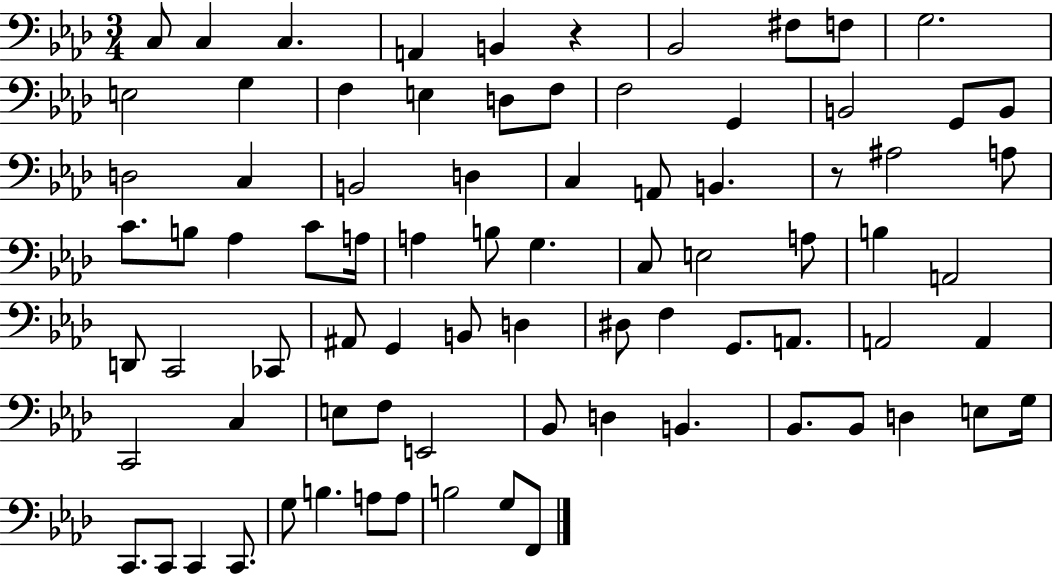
C3/e C3/q C3/q. A2/q B2/q R/q Bb2/h F#3/e F3/e G3/h. E3/h G3/q F3/q E3/q D3/e F3/e F3/h G2/q B2/h G2/e B2/e D3/h C3/q B2/h D3/q C3/q A2/e B2/q. R/e A#3/h A3/e C4/e. B3/e Ab3/q C4/e A3/s A3/q B3/e G3/q. C3/e E3/h A3/e B3/q A2/h D2/e C2/h Cb2/e A#2/e G2/q B2/e D3/q D#3/e F3/q G2/e. A2/e. A2/h A2/q C2/h C3/q E3/e F3/e E2/h Bb2/e D3/q B2/q. Bb2/e. Bb2/e D3/q E3/e G3/s C2/e. C2/e C2/q C2/e. G3/e B3/q. A3/e A3/e B3/h G3/e F2/e